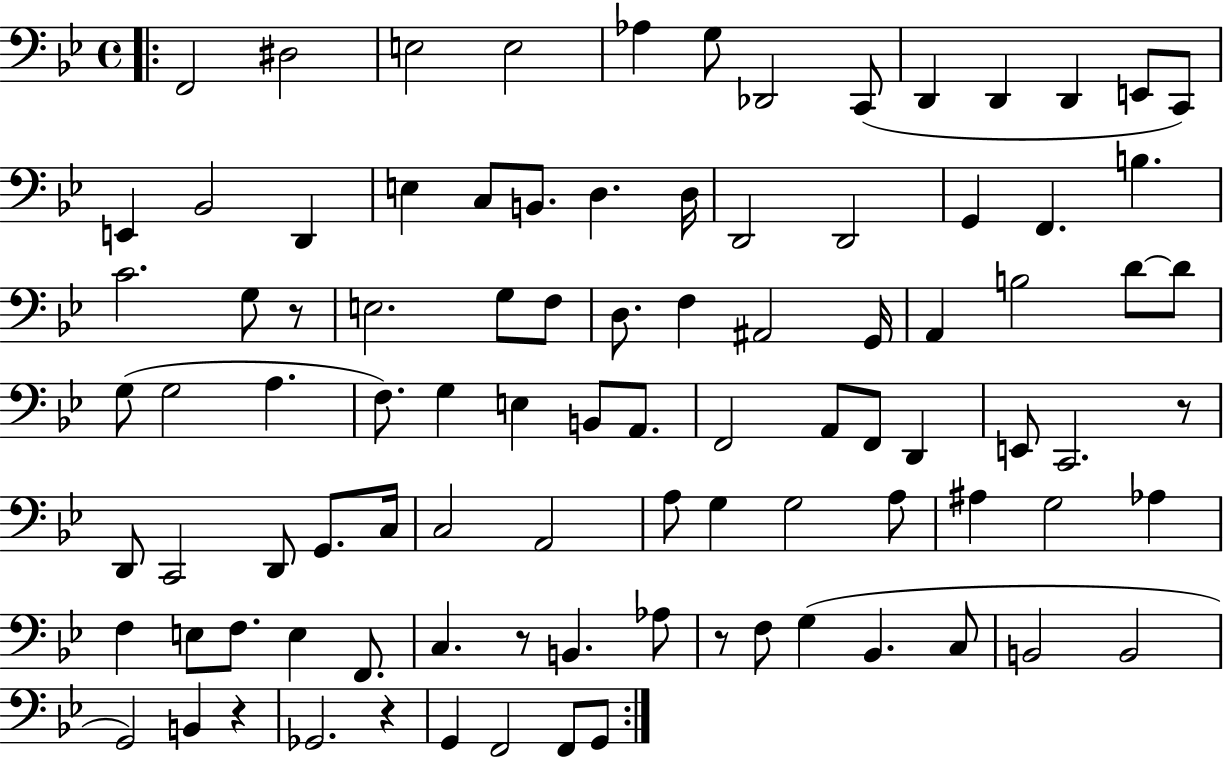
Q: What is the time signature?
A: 4/4